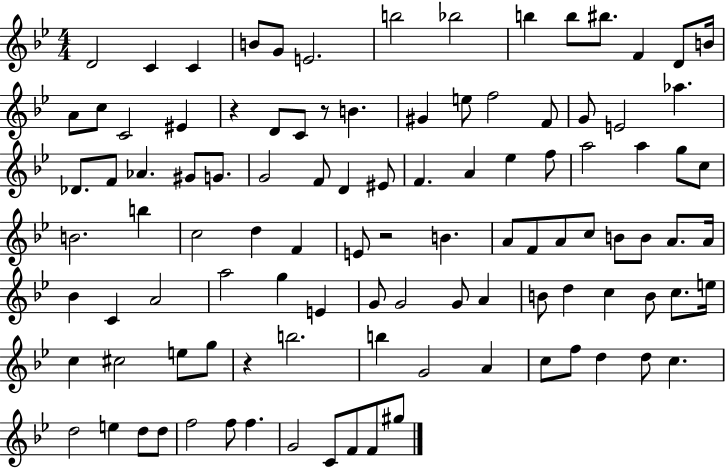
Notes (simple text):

D4/h C4/q C4/q B4/e G4/e E4/h. B5/h Bb5/h B5/q B5/e B#5/e. F4/q D4/e B4/s A4/e C5/e C4/h E#4/q R/q D4/e C4/e R/e B4/q. G#4/q E5/e F5/h F4/e G4/e E4/h Ab5/q. Db4/e. F4/e Ab4/q. G#4/e G4/e. G4/h F4/e D4/q E#4/e F4/q. A4/q Eb5/q F5/e A5/h A5/q G5/e C5/e B4/h. B5/q C5/h D5/q F4/q E4/e R/h B4/q. A4/e F4/e A4/e C5/e B4/e B4/e A4/e. A4/s Bb4/q C4/q A4/h A5/h G5/q E4/q G4/e G4/h G4/e A4/q B4/e D5/q C5/q B4/e C5/e. E5/s C5/q C#5/h E5/e G5/e R/q B5/h. B5/q G4/h A4/q C5/e F5/e D5/q D5/e C5/q. D5/h E5/q D5/e D5/e F5/h F5/e F5/q. G4/h C4/e F4/e F4/e G#5/e